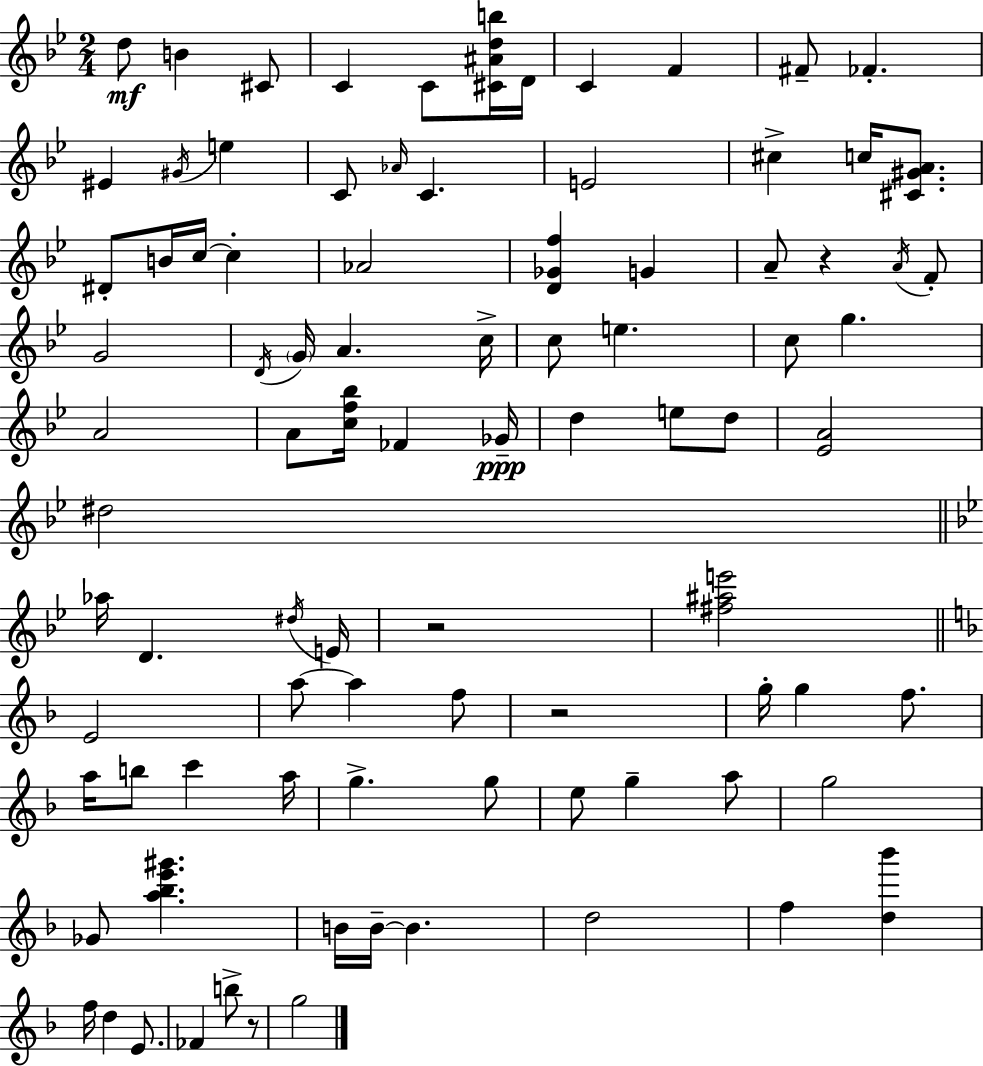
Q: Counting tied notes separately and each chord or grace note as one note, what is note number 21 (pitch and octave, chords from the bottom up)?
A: [C#4,G#4,A4]